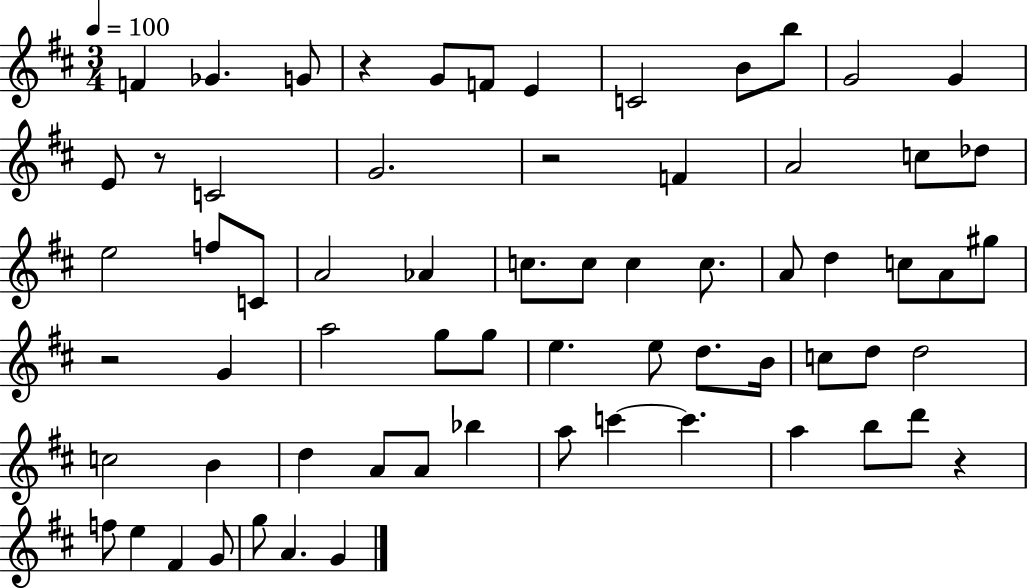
F4/q Gb4/q. G4/e R/q G4/e F4/e E4/q C4/h B4/e B5/e G4/h G4/q E4/e R/e C4/h G4/h. R/h F4/q A4/h C5/e Db5/e E5/h F5/e C4/e A4/h Ab4/q C5/e. C5/e C5/q C5/e. A4/e D5/q C5/e A4/e G#5/e R/h G4/q A5/h G5/e G5/e E5/q. E5/e D5/e. B4/s C5/e D5/e D5/h C5/h B4/q D5/q A4/e A4/e Bb5/q A5/e C6/q C6/q. A5/q B5/e D6/e R/q F5/e E5/q F#4/q G4/e G5/e A4/q. G4/q